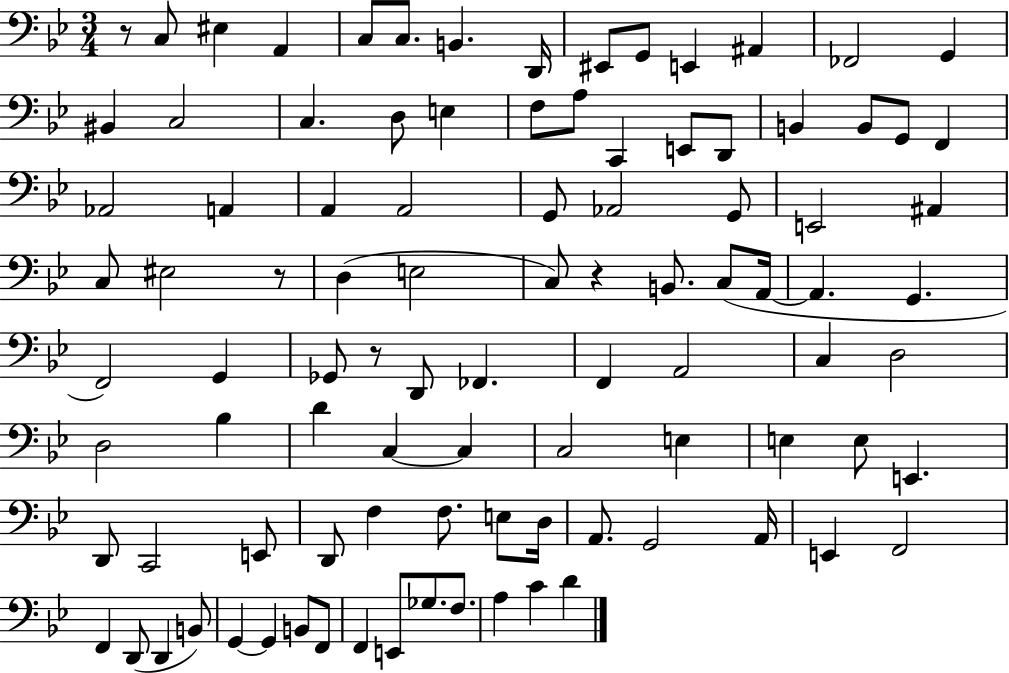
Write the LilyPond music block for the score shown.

{
  \clef bass
  \numericTimeSignature
  \time 3/4
  \key bes \major
  r8 c8 eis4 a,4 | c8 c8. b,4. d,16 | eis,8 g,8 e,4 ais,4 | fes,2 g,4 | \break bis,4 c2 | c4. d8 e4 | f8 a8 c,4 e,8 d,8 | b,4 b,8 g,8 f,4 | \break aes,2 a,4 | a,4 a,2 | g,8 aes,2 g,8 | e,2 ais,4 | \break c8 eis2 r8 | d4( e2 | c8) r4 b,8. c8( a,16~ | a,4. g,4. | \break f,2) g,4 | ges,8 r8 d,8 fes,4. | f,4 a,2 | c4 d2 | \break d2 bes4 | d'4 c4~ c4 | c2 e4 | e4 e8 e,4. | \break d,8 c,2 e,8 | d,8 f4 f8. e8 d16 | a,8. g,2 a,16 | e,4 f,2 | \break f,4 d,8( d,4 b,8) | g,4~ g,4 b,8 f,8 | f,4 e,8 ges8. f8. | a4 c'4 d'4 | \break \bar "|."
}